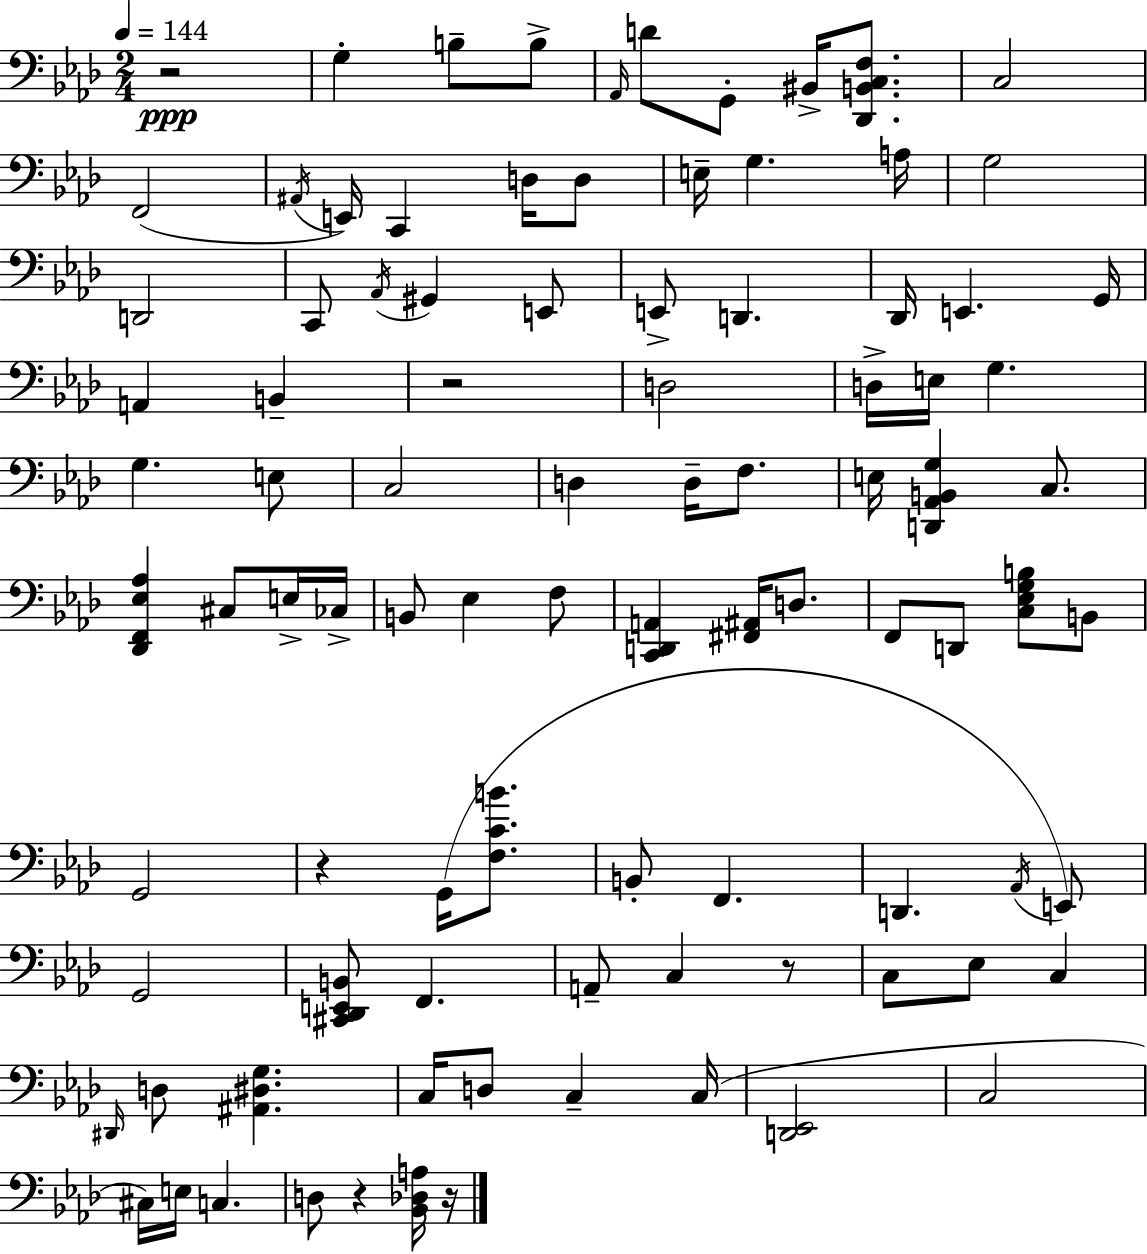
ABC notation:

X:1
T:
M:2/4
L:1/8
Q:1/4=144
K:Ab clef=bass
!ppp!z4 | .G,2 !tenuto!=B, !accent!=B, | {A,,/2} =D .G,, !accent!^B,,/2 [_D,,=B,,C,F,]3/2 | C,4 |
(F,,4 | {/^A,,/2} =E,,/2) C,,2 =D,/2 =D, | !tenuto!=E,/2 G,3 =A,/2 | G,4 |
=D,,4 | C,, {/A,,/2} ^G,,2 =E,, | !accent!=E,, =D,,3 | D,,/2 =E,,3 G,,/2 |
=A,,2 !tenuto!=B,,2 | z4 | =D,4 | !accent!=D,/2 =E,/2 G,3 |
G,3 =E, | C,4 | =D,2 !tenuto!=D,/2 F,3/2 | =E,/2 [=D,,A,,=B,,G,]2 C,3/2 |
[D,,F,,E,A,]2 ^C, !accent!=E,/2 !accent!_C,/2 | =B,, E,2 F, | [C,,=D,,=A,,]2 [^F,,^A,,]/2 =D,3/2 | F,, =D,, [C,E,G,=B,] =B,, |
G,,4 | z2 (G,,/2 [F,C=B]3/2 | .=B,, F,,3 | =D,,3 {/A,,/2} =E,,) |
G,,4 | [^C,,D,,=E,,=B,,] F,,3 | !tenuto!=A,, C,2 z | C, E, C,2 |
{^D,,/2} =D, [^A,,^D,G,]3 | C,/2 =D, !tenuto!C,2 (C,/2 | [=D,,E,,]4 | C,4 |
^C,/2) =E,/2 =C,3 | =D, z2 [B,,_D,=A,]/2 z/2 |]